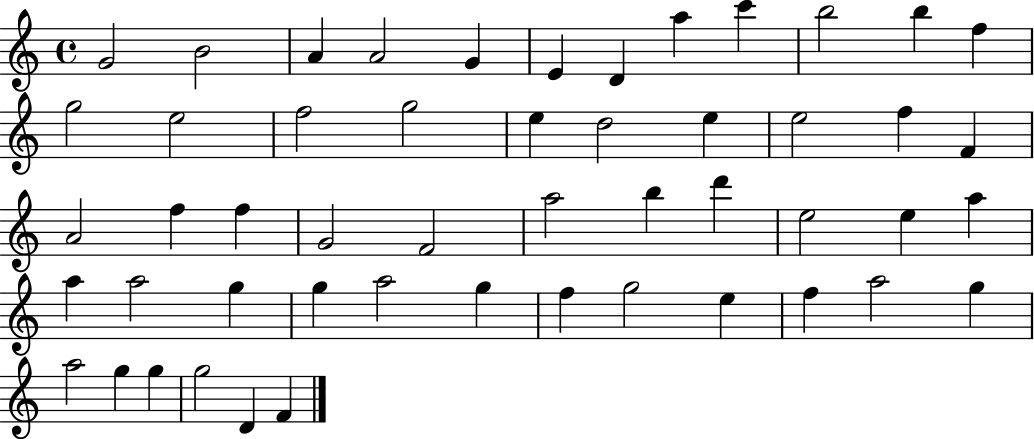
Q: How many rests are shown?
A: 0